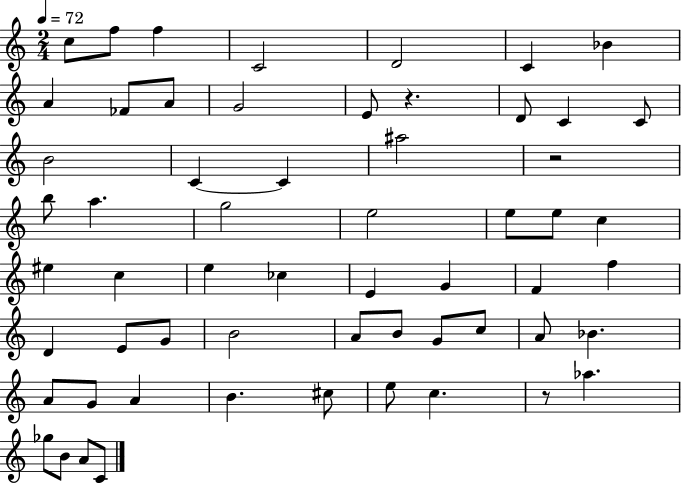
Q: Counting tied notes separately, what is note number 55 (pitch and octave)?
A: A4